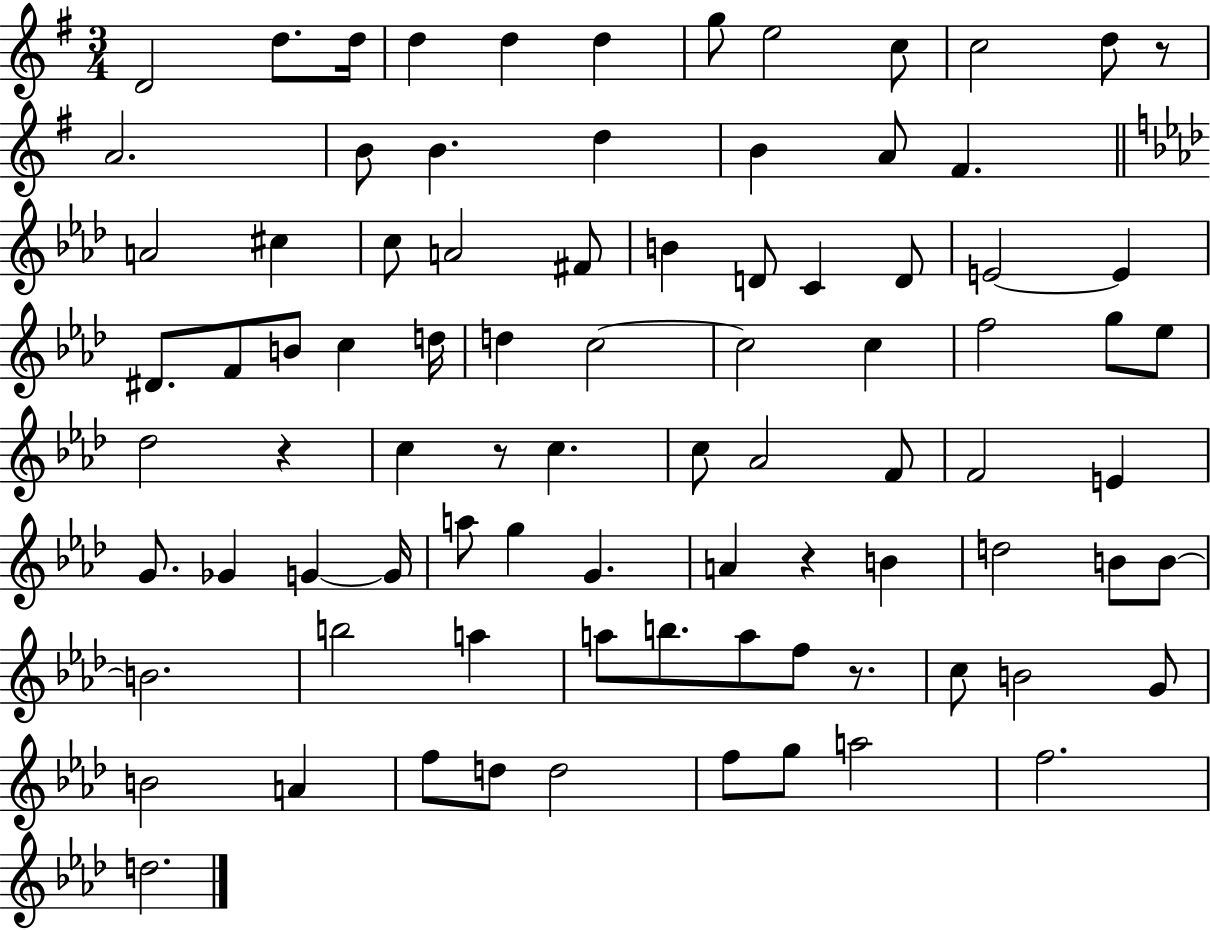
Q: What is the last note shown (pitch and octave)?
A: D5